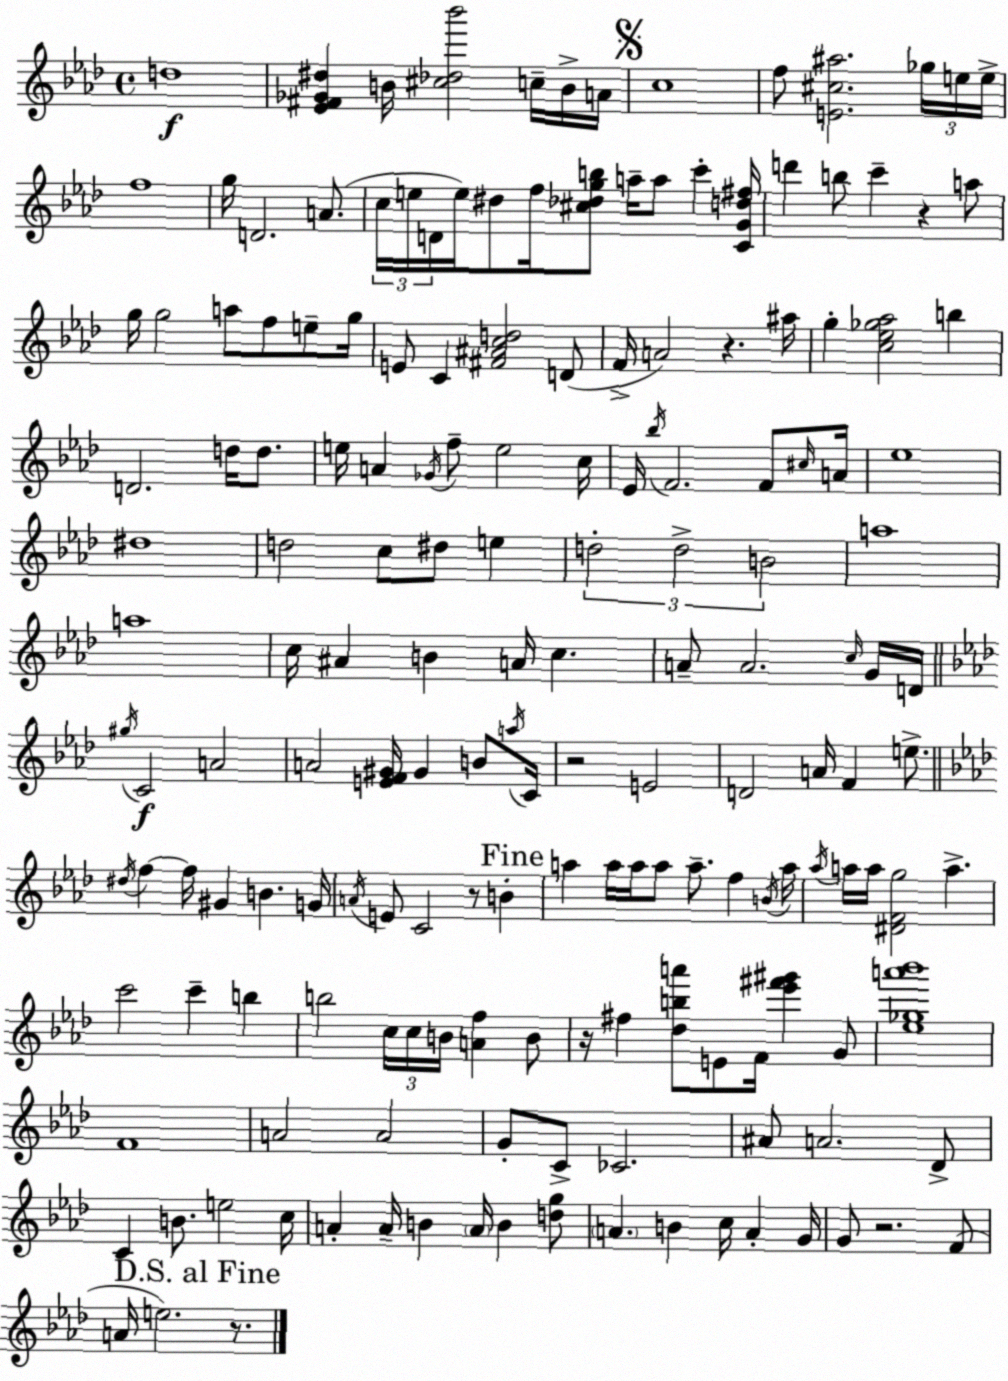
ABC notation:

X:1
T:
M:C
L:1/8
K:Ab
!f!=d8 | [E^F_G^d]2 =B/2 [^c_d_b']4 !tenuto!=c/2 !accent!=B/2 =A/2 !segno!| c8 | f [=E^c^a]6 (3_g/2 =e/2 !accent!=e/2 |
f8 | g/2 =D6 (=A3/2 | (3c/2 =e/2 =D/2 =e/2) ^d f/2 [^c_dg=b] !tenuto!=a/2 =a .=c'2 [=CG=d^f]/2 | =d'2 =b !tenuto!c'2 z2 =a |
g/2 g4 =a f !tenuto!=e g/2 | =E C2 [^F^Ac=d]4 (=D | !accent!F/2 =A4) z3 ^a/2 | .g2 [ce_ga]4 =b2 |
=D6 =d/2 =d3/2 | =e/2 =A2 {/_G/2} !tenuto!f =e4 c/2 | E/2 {/b/2} F6 F {^c/2} =A/2 | e8 |
^d8 | =d4 c ^d =e2 | (3.=d4 !accent!=d4 =B4 | =a8 |
=a8 | c/2 ^A2 =B2 =A/2 c3 | !tenuto!=A =A6 {c/2} G/2 =D/2 ||
K:Ab
{/^g/2} !f!C4 =A4 | =A4 [=EF^G]/2 ^G2 =B {/=a/2} C/2 | z4 =E4 | =D4 =A/2 F2 !accent!=e3/2 ||
K:Ab
{/^d/2} f2- f/2 ^G2 =B3 =G/2 | {/=A/2} =E C4 z .=B2 "^Fine"| =a2 =a/2 =a/2 =a !tenuto!=a3/2 f2 {/=B/2} =a/2 | {/a/2} =a/2 =a/2 [^DFg]4 !accent!=a3 |
c'4 !tenuto!c'2 =b2 | =b4 (3c/2 c/2 =B/2 [=Af]2 =B | z/2 ^f2 [d=b=a'] =E =F/2 [_e'^f'^g']2 =G | [e_g=a'b']8 |
F8 | =A4 =A4 | .G !accent!C _C6 | ^A =A6 !accent!D |
C2 =B3/2 =e4 c/2 | .=A2 !tenuto!=A/2 =B2 =A/2 =B2 [=dg] | =A3 =B2 c/2 .=A2 G/2 | G z6 (F |
=A/2 =e6) z3/2 "^D.S. al Fine"|]